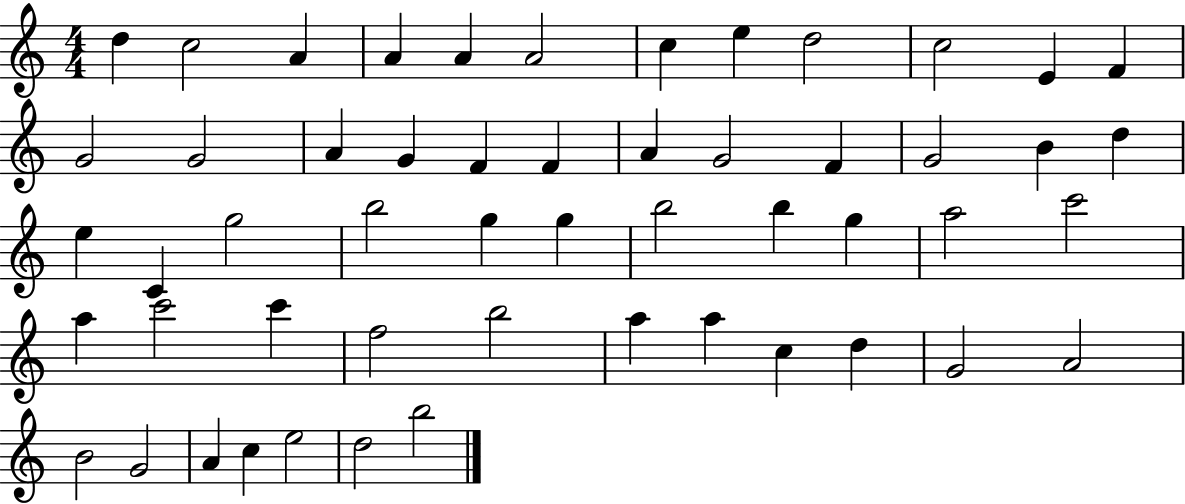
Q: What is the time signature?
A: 4/4